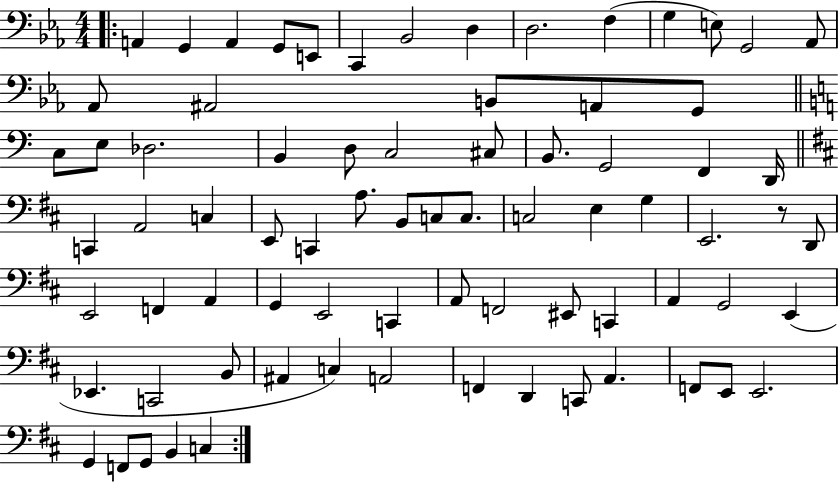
A2/q G2/q A2/q G2/e E2/e C2/q Bb2/h D3/q D3/h. F3/q G3/q E3/e G2/h Ab2/e Ab2/e A#2/h B2/e A2/e G2/e C3/e E3/e Db3/h. B2/q D3/e C3/h C#3/e B2/e. G2/h F2/q D2/s C2/q A2/h C3/q E2/e C2/q A3/e. B2/e C3/e C3/e. C3/h E3/q G3/q E2/h. R/e D2/e E2/h F2/q A2/q G2/q E2/h C2/q A2/e F2/h E#2/e C2/q A2/q G2/h E2/q Eb2/q. C2/h B2/e A#2/q C3/q A2/h F2/q D2/q C2/e A2/q. F2/e E2/e E2/h. G2/q F2/e G2/e B2/q C3/q